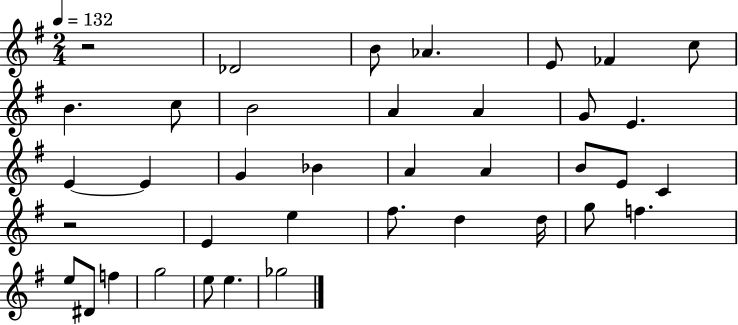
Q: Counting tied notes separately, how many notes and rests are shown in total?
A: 38